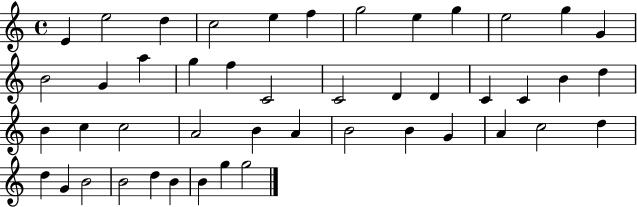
E4/q E5/h D5/q C5/h E5/q F5/q G5/h E5/q G5/q E5/h G5/q G4/q B4/h G4/q A5/q G5/q F5/q C4/h C4/h D4/q D4/q C4/q C4/q B4/q D5/q B4/q C5/q C5/h A4/h B4/q A4/q B4/h B4/q G4/q A4/q C5/h D5/q D5/q G4/q B4/h B4/h D5/q B4/q B4/q G5/q G5/h